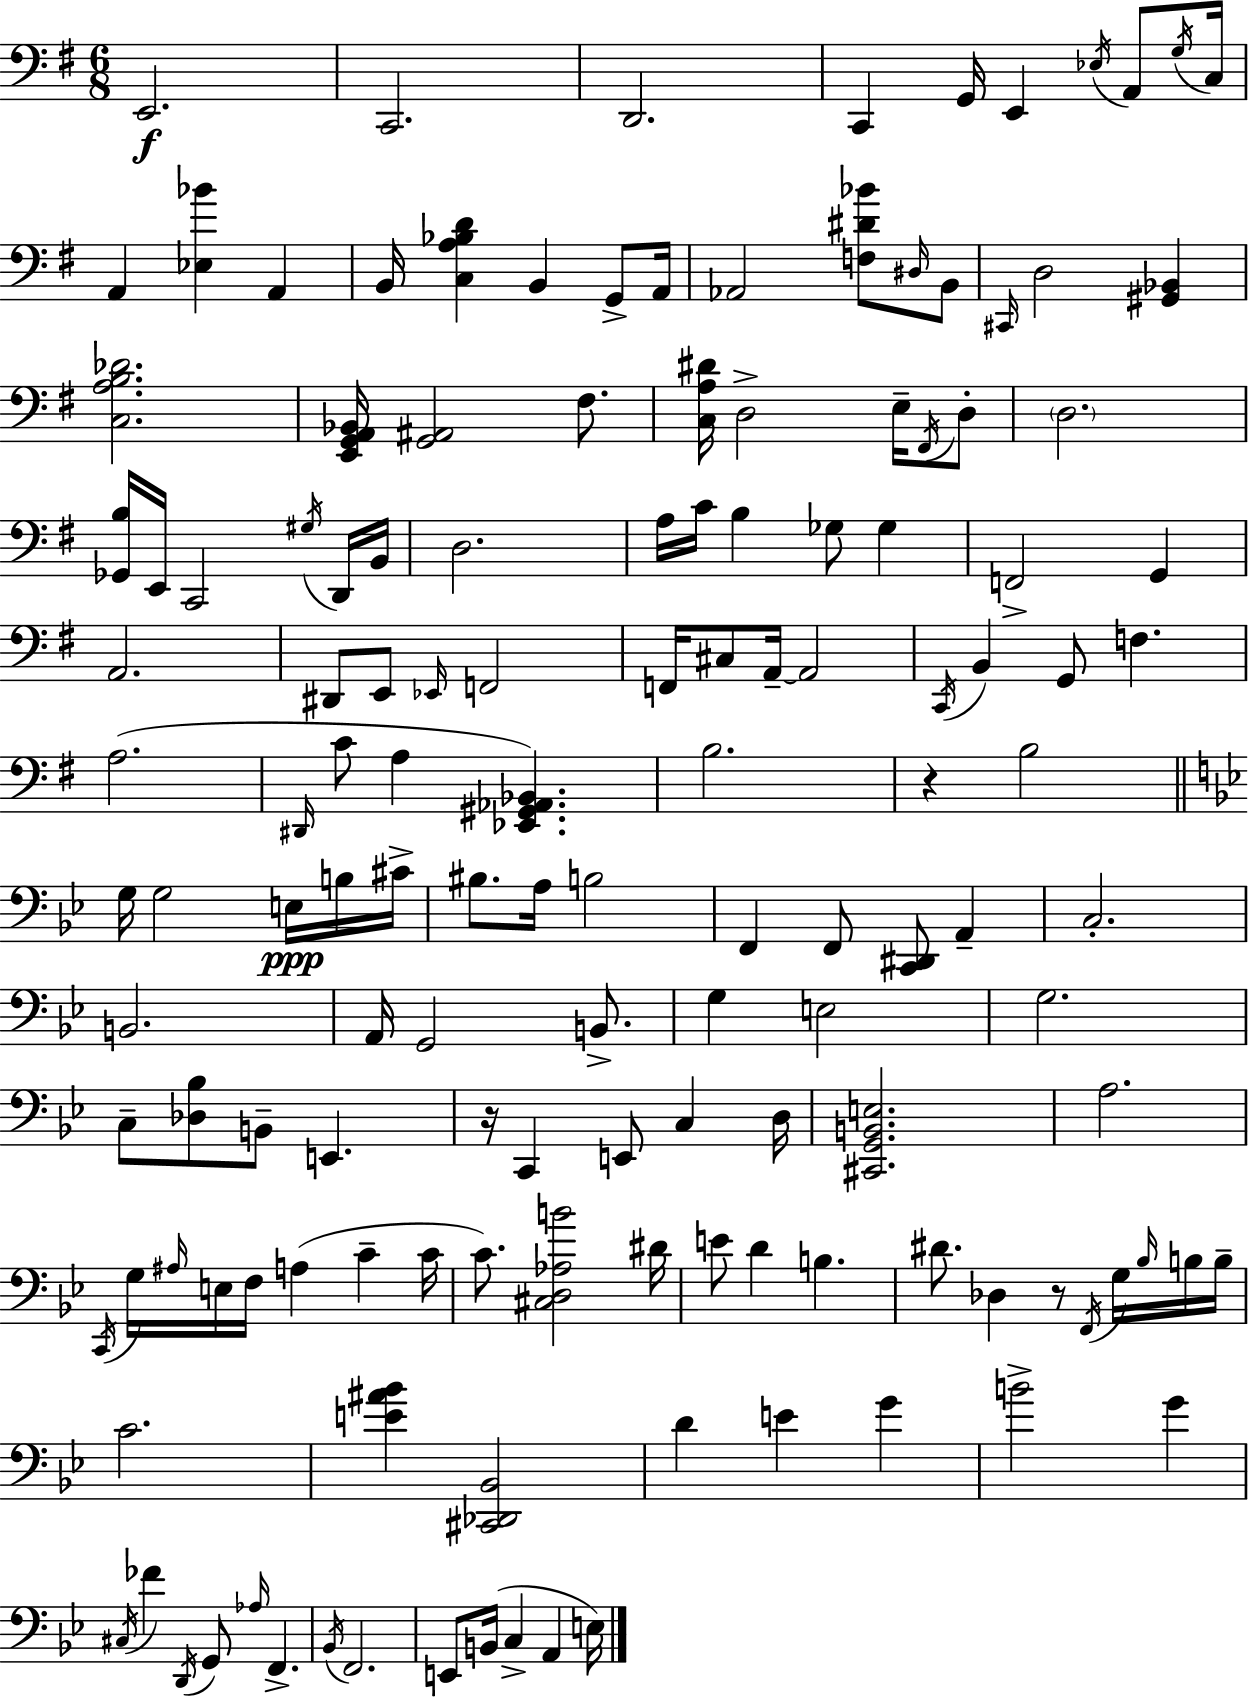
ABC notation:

X:1
T:
M:6/8
L:1/8
K:Em clef=bass
!f!E,,6 | C,,6 | D,,6 | C,,2 G,,/2 E,,2 {/_E,/2} A,, {/G,/2} C,/2 |
A,,2 [_E,_B]2 A,,2 | B,,/2 [C,A,_B,D]2 =B,,2 !accent!G,, A,,/2 | _A,,4 [=F,^D_B] {^D,/2} =B,, | {^C,,/2} D,4 [^G,,_B,,]2 |
[C,A,B,_D]6 | [E,,G,,A,,_B,,]/2 [G,,^A,,]4 F,3/2 | [C,A,^D]/2 !accent!=D,4 !tenuto!E,/2 {/F,,/2} .=D, | D,6 |
[_G,,B,]/2 E,,/2 C,,4 {/^G,/2} D,,/2 B,,/2 | D,6 | A,/2 C/2 B,2 _G, _G,2 | !accent!=F,,4 G,,2 |
A,,6 | ^D,, E,, {_E,,/2} =F,,4 | =F,,/2 ^C, !tenuto!A,,/2- A,,4 | {/C,,/2} B,,2 G,, =F,3 |
(A,6 | {^D,,/2} C A,2 [_E,,^G,,_A,,_B,,]3) | B,6 | z2 B,4 ||
K:Bb clef=bass
G,/2 G,4 !ppp!=E,/2 =B,/2 !accent!^C/2 | ^B,3/2 A,/2 =B,4 | F,,2 F,, [C,,^D,,] !tenuto!A,,2 | .C,6 |
=B,,6 | A,,/2 G,,4 !accent!=B,,3/2 | G,2 =E,4 | G,6 |
!tenuto!C, [_D,B,] !tenuto!=B,, =E,,3 | z/2 C,,2 =E,, C,2 D,/2 | [^C,,G,,=B,,=E,]6 | A,6 |
{/C,,/2} G,/2 {^A,/2} =E,/2 F,/2 (=A,2 !tenuto!C2 C/2 | C3/2) [^C,D,_A,=B]4 ^D/2 | =E D2 =B,3 | ^D3/2 _D,2 z {/F,,/2} G,/2 {B,/2} =B,/2 !tenuto!=B,/2 |
C6 | [=E^AB]2 [^C,,_D,,B,,]4 | D2 =E2 G2 | !accent!=B4 G2 |
{/^C,/2} _F2 {/D,,/2} G,, {_A,/2} !accent!=F,,3 | {/B,,/2} F,,6 | =E,, (=B,,/2 !accent!C,2 A,,2 =E,/2) |]